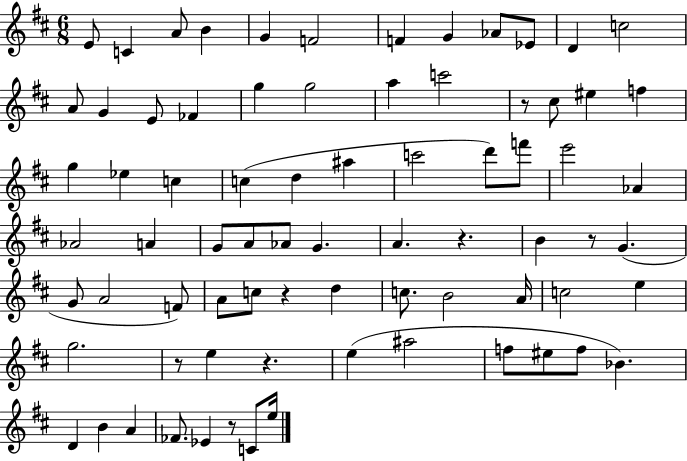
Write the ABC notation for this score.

X:1
T:
M:6/8
L:1/8
K:D
E =C2 A B2 | G2 =F4 | =F2 G2 _A _E | D2 =c4 |
A G2 E _F2 | g2 g4 | a2 =c'4 | z c ^e2 =f2 |
g2 _e2 =c2 | (=c2 d2 ^a2 | =c'4 d') =f' | e'4 _A2 |
_A4 =A2 | G A _A G3 | A3 z3 | B2 z (G3 |
G A4 =F) | A =c z2 d2 | =c3/2 B4 A/2 | =c4 e2 |
g6 | z e2 z3 | (e2 ^a4 | =f ^e =f _B3) |
D2 B2 A2 | _F3/2 _E2 z =C =e/2 |]